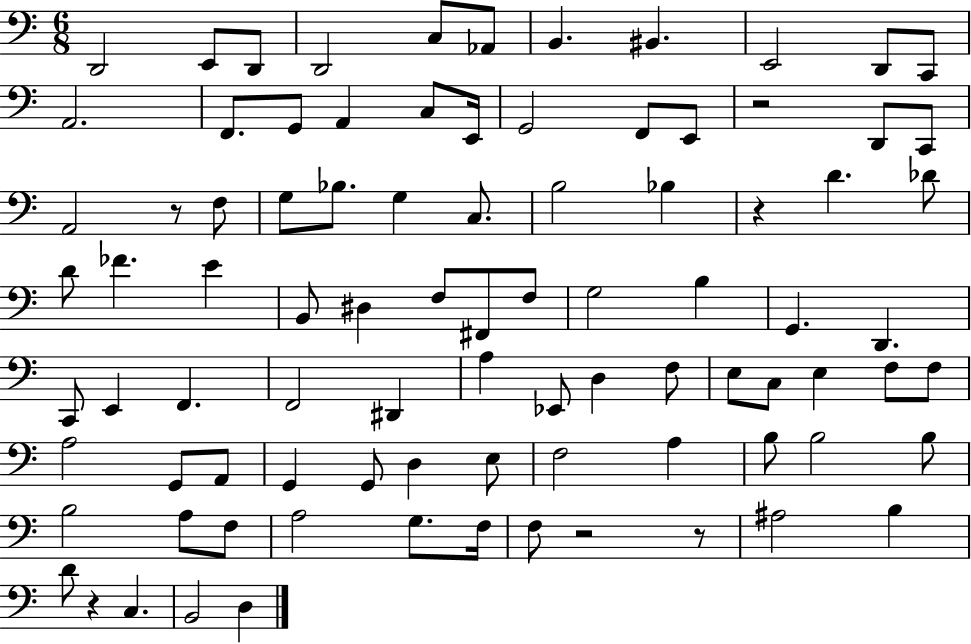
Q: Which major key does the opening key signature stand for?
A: C major